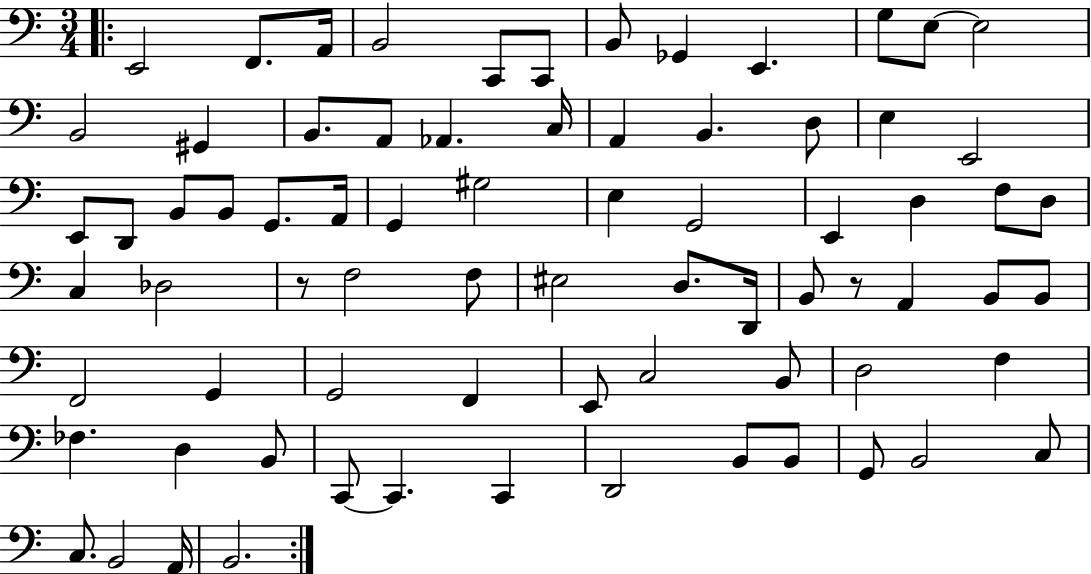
E2/h F2/e. A2/s B2/h C2/e C2/e B2/e Gb2/q E2/q. G3/e E3/e E3/h B2/h G#2/q B2/e. A2/e Ab2/q. C3/s A2/q B2/q. D3/e E3/q E2/h E2/e D2/e B2/e B2/e G2/e. A2/s G2/q G#3/h E3/q G2/h E2/q D3/q F3/e D3/e C3/q Db3/h R/e F3/h F3/e E#3/h D3/e. D2/s B2/e R/e A2/q B2/e B2/e F2/h G2/q G2/h F2/q E2/e C3/h B2/e D3/h F3/q Fb3/q. D3/q B2/e C2/e C2/q. C2/q D2/h B2/e B2/e G2/e B2/h C3/e C3/e. B2/h A2/s B2/h.